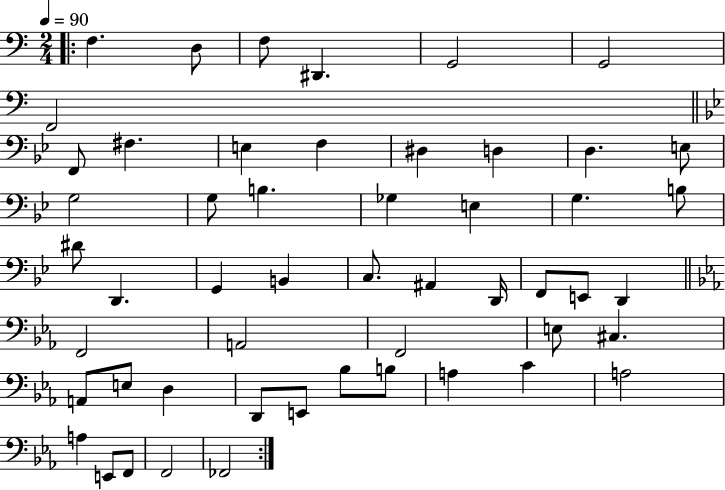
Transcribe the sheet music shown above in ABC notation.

X:1
T:
M:2/4
L:1/8
Q:1/4=90
K:C clef=bass
|: F,3 D, | F, ^D,,3 | G,,4 | G,,4 |
F,,4 ||
K:Bb clef=bass
F,, ^F,3 | =E,2 F,2 | ^D,2 =D,2 | D,3 =E, |
G,4 | G, =B,3 | _G,2 =E,2 | G,3 =B, |
^D =D,,3 | G,,2 =B,,2 | C,3/2 ^A,,2 D,,/2 | F,, =E,, D,,2 ||
K:Cm clef=bass
F,,4 | =A,,4 | F,,4 | =E, ^C,3 |
=A,, =E, D,2 | D,, =E,, B, =B, | =A,2 C2 | =A,4 |
=A,2 =E,, F,, | F,,4 | _F,,4 :|